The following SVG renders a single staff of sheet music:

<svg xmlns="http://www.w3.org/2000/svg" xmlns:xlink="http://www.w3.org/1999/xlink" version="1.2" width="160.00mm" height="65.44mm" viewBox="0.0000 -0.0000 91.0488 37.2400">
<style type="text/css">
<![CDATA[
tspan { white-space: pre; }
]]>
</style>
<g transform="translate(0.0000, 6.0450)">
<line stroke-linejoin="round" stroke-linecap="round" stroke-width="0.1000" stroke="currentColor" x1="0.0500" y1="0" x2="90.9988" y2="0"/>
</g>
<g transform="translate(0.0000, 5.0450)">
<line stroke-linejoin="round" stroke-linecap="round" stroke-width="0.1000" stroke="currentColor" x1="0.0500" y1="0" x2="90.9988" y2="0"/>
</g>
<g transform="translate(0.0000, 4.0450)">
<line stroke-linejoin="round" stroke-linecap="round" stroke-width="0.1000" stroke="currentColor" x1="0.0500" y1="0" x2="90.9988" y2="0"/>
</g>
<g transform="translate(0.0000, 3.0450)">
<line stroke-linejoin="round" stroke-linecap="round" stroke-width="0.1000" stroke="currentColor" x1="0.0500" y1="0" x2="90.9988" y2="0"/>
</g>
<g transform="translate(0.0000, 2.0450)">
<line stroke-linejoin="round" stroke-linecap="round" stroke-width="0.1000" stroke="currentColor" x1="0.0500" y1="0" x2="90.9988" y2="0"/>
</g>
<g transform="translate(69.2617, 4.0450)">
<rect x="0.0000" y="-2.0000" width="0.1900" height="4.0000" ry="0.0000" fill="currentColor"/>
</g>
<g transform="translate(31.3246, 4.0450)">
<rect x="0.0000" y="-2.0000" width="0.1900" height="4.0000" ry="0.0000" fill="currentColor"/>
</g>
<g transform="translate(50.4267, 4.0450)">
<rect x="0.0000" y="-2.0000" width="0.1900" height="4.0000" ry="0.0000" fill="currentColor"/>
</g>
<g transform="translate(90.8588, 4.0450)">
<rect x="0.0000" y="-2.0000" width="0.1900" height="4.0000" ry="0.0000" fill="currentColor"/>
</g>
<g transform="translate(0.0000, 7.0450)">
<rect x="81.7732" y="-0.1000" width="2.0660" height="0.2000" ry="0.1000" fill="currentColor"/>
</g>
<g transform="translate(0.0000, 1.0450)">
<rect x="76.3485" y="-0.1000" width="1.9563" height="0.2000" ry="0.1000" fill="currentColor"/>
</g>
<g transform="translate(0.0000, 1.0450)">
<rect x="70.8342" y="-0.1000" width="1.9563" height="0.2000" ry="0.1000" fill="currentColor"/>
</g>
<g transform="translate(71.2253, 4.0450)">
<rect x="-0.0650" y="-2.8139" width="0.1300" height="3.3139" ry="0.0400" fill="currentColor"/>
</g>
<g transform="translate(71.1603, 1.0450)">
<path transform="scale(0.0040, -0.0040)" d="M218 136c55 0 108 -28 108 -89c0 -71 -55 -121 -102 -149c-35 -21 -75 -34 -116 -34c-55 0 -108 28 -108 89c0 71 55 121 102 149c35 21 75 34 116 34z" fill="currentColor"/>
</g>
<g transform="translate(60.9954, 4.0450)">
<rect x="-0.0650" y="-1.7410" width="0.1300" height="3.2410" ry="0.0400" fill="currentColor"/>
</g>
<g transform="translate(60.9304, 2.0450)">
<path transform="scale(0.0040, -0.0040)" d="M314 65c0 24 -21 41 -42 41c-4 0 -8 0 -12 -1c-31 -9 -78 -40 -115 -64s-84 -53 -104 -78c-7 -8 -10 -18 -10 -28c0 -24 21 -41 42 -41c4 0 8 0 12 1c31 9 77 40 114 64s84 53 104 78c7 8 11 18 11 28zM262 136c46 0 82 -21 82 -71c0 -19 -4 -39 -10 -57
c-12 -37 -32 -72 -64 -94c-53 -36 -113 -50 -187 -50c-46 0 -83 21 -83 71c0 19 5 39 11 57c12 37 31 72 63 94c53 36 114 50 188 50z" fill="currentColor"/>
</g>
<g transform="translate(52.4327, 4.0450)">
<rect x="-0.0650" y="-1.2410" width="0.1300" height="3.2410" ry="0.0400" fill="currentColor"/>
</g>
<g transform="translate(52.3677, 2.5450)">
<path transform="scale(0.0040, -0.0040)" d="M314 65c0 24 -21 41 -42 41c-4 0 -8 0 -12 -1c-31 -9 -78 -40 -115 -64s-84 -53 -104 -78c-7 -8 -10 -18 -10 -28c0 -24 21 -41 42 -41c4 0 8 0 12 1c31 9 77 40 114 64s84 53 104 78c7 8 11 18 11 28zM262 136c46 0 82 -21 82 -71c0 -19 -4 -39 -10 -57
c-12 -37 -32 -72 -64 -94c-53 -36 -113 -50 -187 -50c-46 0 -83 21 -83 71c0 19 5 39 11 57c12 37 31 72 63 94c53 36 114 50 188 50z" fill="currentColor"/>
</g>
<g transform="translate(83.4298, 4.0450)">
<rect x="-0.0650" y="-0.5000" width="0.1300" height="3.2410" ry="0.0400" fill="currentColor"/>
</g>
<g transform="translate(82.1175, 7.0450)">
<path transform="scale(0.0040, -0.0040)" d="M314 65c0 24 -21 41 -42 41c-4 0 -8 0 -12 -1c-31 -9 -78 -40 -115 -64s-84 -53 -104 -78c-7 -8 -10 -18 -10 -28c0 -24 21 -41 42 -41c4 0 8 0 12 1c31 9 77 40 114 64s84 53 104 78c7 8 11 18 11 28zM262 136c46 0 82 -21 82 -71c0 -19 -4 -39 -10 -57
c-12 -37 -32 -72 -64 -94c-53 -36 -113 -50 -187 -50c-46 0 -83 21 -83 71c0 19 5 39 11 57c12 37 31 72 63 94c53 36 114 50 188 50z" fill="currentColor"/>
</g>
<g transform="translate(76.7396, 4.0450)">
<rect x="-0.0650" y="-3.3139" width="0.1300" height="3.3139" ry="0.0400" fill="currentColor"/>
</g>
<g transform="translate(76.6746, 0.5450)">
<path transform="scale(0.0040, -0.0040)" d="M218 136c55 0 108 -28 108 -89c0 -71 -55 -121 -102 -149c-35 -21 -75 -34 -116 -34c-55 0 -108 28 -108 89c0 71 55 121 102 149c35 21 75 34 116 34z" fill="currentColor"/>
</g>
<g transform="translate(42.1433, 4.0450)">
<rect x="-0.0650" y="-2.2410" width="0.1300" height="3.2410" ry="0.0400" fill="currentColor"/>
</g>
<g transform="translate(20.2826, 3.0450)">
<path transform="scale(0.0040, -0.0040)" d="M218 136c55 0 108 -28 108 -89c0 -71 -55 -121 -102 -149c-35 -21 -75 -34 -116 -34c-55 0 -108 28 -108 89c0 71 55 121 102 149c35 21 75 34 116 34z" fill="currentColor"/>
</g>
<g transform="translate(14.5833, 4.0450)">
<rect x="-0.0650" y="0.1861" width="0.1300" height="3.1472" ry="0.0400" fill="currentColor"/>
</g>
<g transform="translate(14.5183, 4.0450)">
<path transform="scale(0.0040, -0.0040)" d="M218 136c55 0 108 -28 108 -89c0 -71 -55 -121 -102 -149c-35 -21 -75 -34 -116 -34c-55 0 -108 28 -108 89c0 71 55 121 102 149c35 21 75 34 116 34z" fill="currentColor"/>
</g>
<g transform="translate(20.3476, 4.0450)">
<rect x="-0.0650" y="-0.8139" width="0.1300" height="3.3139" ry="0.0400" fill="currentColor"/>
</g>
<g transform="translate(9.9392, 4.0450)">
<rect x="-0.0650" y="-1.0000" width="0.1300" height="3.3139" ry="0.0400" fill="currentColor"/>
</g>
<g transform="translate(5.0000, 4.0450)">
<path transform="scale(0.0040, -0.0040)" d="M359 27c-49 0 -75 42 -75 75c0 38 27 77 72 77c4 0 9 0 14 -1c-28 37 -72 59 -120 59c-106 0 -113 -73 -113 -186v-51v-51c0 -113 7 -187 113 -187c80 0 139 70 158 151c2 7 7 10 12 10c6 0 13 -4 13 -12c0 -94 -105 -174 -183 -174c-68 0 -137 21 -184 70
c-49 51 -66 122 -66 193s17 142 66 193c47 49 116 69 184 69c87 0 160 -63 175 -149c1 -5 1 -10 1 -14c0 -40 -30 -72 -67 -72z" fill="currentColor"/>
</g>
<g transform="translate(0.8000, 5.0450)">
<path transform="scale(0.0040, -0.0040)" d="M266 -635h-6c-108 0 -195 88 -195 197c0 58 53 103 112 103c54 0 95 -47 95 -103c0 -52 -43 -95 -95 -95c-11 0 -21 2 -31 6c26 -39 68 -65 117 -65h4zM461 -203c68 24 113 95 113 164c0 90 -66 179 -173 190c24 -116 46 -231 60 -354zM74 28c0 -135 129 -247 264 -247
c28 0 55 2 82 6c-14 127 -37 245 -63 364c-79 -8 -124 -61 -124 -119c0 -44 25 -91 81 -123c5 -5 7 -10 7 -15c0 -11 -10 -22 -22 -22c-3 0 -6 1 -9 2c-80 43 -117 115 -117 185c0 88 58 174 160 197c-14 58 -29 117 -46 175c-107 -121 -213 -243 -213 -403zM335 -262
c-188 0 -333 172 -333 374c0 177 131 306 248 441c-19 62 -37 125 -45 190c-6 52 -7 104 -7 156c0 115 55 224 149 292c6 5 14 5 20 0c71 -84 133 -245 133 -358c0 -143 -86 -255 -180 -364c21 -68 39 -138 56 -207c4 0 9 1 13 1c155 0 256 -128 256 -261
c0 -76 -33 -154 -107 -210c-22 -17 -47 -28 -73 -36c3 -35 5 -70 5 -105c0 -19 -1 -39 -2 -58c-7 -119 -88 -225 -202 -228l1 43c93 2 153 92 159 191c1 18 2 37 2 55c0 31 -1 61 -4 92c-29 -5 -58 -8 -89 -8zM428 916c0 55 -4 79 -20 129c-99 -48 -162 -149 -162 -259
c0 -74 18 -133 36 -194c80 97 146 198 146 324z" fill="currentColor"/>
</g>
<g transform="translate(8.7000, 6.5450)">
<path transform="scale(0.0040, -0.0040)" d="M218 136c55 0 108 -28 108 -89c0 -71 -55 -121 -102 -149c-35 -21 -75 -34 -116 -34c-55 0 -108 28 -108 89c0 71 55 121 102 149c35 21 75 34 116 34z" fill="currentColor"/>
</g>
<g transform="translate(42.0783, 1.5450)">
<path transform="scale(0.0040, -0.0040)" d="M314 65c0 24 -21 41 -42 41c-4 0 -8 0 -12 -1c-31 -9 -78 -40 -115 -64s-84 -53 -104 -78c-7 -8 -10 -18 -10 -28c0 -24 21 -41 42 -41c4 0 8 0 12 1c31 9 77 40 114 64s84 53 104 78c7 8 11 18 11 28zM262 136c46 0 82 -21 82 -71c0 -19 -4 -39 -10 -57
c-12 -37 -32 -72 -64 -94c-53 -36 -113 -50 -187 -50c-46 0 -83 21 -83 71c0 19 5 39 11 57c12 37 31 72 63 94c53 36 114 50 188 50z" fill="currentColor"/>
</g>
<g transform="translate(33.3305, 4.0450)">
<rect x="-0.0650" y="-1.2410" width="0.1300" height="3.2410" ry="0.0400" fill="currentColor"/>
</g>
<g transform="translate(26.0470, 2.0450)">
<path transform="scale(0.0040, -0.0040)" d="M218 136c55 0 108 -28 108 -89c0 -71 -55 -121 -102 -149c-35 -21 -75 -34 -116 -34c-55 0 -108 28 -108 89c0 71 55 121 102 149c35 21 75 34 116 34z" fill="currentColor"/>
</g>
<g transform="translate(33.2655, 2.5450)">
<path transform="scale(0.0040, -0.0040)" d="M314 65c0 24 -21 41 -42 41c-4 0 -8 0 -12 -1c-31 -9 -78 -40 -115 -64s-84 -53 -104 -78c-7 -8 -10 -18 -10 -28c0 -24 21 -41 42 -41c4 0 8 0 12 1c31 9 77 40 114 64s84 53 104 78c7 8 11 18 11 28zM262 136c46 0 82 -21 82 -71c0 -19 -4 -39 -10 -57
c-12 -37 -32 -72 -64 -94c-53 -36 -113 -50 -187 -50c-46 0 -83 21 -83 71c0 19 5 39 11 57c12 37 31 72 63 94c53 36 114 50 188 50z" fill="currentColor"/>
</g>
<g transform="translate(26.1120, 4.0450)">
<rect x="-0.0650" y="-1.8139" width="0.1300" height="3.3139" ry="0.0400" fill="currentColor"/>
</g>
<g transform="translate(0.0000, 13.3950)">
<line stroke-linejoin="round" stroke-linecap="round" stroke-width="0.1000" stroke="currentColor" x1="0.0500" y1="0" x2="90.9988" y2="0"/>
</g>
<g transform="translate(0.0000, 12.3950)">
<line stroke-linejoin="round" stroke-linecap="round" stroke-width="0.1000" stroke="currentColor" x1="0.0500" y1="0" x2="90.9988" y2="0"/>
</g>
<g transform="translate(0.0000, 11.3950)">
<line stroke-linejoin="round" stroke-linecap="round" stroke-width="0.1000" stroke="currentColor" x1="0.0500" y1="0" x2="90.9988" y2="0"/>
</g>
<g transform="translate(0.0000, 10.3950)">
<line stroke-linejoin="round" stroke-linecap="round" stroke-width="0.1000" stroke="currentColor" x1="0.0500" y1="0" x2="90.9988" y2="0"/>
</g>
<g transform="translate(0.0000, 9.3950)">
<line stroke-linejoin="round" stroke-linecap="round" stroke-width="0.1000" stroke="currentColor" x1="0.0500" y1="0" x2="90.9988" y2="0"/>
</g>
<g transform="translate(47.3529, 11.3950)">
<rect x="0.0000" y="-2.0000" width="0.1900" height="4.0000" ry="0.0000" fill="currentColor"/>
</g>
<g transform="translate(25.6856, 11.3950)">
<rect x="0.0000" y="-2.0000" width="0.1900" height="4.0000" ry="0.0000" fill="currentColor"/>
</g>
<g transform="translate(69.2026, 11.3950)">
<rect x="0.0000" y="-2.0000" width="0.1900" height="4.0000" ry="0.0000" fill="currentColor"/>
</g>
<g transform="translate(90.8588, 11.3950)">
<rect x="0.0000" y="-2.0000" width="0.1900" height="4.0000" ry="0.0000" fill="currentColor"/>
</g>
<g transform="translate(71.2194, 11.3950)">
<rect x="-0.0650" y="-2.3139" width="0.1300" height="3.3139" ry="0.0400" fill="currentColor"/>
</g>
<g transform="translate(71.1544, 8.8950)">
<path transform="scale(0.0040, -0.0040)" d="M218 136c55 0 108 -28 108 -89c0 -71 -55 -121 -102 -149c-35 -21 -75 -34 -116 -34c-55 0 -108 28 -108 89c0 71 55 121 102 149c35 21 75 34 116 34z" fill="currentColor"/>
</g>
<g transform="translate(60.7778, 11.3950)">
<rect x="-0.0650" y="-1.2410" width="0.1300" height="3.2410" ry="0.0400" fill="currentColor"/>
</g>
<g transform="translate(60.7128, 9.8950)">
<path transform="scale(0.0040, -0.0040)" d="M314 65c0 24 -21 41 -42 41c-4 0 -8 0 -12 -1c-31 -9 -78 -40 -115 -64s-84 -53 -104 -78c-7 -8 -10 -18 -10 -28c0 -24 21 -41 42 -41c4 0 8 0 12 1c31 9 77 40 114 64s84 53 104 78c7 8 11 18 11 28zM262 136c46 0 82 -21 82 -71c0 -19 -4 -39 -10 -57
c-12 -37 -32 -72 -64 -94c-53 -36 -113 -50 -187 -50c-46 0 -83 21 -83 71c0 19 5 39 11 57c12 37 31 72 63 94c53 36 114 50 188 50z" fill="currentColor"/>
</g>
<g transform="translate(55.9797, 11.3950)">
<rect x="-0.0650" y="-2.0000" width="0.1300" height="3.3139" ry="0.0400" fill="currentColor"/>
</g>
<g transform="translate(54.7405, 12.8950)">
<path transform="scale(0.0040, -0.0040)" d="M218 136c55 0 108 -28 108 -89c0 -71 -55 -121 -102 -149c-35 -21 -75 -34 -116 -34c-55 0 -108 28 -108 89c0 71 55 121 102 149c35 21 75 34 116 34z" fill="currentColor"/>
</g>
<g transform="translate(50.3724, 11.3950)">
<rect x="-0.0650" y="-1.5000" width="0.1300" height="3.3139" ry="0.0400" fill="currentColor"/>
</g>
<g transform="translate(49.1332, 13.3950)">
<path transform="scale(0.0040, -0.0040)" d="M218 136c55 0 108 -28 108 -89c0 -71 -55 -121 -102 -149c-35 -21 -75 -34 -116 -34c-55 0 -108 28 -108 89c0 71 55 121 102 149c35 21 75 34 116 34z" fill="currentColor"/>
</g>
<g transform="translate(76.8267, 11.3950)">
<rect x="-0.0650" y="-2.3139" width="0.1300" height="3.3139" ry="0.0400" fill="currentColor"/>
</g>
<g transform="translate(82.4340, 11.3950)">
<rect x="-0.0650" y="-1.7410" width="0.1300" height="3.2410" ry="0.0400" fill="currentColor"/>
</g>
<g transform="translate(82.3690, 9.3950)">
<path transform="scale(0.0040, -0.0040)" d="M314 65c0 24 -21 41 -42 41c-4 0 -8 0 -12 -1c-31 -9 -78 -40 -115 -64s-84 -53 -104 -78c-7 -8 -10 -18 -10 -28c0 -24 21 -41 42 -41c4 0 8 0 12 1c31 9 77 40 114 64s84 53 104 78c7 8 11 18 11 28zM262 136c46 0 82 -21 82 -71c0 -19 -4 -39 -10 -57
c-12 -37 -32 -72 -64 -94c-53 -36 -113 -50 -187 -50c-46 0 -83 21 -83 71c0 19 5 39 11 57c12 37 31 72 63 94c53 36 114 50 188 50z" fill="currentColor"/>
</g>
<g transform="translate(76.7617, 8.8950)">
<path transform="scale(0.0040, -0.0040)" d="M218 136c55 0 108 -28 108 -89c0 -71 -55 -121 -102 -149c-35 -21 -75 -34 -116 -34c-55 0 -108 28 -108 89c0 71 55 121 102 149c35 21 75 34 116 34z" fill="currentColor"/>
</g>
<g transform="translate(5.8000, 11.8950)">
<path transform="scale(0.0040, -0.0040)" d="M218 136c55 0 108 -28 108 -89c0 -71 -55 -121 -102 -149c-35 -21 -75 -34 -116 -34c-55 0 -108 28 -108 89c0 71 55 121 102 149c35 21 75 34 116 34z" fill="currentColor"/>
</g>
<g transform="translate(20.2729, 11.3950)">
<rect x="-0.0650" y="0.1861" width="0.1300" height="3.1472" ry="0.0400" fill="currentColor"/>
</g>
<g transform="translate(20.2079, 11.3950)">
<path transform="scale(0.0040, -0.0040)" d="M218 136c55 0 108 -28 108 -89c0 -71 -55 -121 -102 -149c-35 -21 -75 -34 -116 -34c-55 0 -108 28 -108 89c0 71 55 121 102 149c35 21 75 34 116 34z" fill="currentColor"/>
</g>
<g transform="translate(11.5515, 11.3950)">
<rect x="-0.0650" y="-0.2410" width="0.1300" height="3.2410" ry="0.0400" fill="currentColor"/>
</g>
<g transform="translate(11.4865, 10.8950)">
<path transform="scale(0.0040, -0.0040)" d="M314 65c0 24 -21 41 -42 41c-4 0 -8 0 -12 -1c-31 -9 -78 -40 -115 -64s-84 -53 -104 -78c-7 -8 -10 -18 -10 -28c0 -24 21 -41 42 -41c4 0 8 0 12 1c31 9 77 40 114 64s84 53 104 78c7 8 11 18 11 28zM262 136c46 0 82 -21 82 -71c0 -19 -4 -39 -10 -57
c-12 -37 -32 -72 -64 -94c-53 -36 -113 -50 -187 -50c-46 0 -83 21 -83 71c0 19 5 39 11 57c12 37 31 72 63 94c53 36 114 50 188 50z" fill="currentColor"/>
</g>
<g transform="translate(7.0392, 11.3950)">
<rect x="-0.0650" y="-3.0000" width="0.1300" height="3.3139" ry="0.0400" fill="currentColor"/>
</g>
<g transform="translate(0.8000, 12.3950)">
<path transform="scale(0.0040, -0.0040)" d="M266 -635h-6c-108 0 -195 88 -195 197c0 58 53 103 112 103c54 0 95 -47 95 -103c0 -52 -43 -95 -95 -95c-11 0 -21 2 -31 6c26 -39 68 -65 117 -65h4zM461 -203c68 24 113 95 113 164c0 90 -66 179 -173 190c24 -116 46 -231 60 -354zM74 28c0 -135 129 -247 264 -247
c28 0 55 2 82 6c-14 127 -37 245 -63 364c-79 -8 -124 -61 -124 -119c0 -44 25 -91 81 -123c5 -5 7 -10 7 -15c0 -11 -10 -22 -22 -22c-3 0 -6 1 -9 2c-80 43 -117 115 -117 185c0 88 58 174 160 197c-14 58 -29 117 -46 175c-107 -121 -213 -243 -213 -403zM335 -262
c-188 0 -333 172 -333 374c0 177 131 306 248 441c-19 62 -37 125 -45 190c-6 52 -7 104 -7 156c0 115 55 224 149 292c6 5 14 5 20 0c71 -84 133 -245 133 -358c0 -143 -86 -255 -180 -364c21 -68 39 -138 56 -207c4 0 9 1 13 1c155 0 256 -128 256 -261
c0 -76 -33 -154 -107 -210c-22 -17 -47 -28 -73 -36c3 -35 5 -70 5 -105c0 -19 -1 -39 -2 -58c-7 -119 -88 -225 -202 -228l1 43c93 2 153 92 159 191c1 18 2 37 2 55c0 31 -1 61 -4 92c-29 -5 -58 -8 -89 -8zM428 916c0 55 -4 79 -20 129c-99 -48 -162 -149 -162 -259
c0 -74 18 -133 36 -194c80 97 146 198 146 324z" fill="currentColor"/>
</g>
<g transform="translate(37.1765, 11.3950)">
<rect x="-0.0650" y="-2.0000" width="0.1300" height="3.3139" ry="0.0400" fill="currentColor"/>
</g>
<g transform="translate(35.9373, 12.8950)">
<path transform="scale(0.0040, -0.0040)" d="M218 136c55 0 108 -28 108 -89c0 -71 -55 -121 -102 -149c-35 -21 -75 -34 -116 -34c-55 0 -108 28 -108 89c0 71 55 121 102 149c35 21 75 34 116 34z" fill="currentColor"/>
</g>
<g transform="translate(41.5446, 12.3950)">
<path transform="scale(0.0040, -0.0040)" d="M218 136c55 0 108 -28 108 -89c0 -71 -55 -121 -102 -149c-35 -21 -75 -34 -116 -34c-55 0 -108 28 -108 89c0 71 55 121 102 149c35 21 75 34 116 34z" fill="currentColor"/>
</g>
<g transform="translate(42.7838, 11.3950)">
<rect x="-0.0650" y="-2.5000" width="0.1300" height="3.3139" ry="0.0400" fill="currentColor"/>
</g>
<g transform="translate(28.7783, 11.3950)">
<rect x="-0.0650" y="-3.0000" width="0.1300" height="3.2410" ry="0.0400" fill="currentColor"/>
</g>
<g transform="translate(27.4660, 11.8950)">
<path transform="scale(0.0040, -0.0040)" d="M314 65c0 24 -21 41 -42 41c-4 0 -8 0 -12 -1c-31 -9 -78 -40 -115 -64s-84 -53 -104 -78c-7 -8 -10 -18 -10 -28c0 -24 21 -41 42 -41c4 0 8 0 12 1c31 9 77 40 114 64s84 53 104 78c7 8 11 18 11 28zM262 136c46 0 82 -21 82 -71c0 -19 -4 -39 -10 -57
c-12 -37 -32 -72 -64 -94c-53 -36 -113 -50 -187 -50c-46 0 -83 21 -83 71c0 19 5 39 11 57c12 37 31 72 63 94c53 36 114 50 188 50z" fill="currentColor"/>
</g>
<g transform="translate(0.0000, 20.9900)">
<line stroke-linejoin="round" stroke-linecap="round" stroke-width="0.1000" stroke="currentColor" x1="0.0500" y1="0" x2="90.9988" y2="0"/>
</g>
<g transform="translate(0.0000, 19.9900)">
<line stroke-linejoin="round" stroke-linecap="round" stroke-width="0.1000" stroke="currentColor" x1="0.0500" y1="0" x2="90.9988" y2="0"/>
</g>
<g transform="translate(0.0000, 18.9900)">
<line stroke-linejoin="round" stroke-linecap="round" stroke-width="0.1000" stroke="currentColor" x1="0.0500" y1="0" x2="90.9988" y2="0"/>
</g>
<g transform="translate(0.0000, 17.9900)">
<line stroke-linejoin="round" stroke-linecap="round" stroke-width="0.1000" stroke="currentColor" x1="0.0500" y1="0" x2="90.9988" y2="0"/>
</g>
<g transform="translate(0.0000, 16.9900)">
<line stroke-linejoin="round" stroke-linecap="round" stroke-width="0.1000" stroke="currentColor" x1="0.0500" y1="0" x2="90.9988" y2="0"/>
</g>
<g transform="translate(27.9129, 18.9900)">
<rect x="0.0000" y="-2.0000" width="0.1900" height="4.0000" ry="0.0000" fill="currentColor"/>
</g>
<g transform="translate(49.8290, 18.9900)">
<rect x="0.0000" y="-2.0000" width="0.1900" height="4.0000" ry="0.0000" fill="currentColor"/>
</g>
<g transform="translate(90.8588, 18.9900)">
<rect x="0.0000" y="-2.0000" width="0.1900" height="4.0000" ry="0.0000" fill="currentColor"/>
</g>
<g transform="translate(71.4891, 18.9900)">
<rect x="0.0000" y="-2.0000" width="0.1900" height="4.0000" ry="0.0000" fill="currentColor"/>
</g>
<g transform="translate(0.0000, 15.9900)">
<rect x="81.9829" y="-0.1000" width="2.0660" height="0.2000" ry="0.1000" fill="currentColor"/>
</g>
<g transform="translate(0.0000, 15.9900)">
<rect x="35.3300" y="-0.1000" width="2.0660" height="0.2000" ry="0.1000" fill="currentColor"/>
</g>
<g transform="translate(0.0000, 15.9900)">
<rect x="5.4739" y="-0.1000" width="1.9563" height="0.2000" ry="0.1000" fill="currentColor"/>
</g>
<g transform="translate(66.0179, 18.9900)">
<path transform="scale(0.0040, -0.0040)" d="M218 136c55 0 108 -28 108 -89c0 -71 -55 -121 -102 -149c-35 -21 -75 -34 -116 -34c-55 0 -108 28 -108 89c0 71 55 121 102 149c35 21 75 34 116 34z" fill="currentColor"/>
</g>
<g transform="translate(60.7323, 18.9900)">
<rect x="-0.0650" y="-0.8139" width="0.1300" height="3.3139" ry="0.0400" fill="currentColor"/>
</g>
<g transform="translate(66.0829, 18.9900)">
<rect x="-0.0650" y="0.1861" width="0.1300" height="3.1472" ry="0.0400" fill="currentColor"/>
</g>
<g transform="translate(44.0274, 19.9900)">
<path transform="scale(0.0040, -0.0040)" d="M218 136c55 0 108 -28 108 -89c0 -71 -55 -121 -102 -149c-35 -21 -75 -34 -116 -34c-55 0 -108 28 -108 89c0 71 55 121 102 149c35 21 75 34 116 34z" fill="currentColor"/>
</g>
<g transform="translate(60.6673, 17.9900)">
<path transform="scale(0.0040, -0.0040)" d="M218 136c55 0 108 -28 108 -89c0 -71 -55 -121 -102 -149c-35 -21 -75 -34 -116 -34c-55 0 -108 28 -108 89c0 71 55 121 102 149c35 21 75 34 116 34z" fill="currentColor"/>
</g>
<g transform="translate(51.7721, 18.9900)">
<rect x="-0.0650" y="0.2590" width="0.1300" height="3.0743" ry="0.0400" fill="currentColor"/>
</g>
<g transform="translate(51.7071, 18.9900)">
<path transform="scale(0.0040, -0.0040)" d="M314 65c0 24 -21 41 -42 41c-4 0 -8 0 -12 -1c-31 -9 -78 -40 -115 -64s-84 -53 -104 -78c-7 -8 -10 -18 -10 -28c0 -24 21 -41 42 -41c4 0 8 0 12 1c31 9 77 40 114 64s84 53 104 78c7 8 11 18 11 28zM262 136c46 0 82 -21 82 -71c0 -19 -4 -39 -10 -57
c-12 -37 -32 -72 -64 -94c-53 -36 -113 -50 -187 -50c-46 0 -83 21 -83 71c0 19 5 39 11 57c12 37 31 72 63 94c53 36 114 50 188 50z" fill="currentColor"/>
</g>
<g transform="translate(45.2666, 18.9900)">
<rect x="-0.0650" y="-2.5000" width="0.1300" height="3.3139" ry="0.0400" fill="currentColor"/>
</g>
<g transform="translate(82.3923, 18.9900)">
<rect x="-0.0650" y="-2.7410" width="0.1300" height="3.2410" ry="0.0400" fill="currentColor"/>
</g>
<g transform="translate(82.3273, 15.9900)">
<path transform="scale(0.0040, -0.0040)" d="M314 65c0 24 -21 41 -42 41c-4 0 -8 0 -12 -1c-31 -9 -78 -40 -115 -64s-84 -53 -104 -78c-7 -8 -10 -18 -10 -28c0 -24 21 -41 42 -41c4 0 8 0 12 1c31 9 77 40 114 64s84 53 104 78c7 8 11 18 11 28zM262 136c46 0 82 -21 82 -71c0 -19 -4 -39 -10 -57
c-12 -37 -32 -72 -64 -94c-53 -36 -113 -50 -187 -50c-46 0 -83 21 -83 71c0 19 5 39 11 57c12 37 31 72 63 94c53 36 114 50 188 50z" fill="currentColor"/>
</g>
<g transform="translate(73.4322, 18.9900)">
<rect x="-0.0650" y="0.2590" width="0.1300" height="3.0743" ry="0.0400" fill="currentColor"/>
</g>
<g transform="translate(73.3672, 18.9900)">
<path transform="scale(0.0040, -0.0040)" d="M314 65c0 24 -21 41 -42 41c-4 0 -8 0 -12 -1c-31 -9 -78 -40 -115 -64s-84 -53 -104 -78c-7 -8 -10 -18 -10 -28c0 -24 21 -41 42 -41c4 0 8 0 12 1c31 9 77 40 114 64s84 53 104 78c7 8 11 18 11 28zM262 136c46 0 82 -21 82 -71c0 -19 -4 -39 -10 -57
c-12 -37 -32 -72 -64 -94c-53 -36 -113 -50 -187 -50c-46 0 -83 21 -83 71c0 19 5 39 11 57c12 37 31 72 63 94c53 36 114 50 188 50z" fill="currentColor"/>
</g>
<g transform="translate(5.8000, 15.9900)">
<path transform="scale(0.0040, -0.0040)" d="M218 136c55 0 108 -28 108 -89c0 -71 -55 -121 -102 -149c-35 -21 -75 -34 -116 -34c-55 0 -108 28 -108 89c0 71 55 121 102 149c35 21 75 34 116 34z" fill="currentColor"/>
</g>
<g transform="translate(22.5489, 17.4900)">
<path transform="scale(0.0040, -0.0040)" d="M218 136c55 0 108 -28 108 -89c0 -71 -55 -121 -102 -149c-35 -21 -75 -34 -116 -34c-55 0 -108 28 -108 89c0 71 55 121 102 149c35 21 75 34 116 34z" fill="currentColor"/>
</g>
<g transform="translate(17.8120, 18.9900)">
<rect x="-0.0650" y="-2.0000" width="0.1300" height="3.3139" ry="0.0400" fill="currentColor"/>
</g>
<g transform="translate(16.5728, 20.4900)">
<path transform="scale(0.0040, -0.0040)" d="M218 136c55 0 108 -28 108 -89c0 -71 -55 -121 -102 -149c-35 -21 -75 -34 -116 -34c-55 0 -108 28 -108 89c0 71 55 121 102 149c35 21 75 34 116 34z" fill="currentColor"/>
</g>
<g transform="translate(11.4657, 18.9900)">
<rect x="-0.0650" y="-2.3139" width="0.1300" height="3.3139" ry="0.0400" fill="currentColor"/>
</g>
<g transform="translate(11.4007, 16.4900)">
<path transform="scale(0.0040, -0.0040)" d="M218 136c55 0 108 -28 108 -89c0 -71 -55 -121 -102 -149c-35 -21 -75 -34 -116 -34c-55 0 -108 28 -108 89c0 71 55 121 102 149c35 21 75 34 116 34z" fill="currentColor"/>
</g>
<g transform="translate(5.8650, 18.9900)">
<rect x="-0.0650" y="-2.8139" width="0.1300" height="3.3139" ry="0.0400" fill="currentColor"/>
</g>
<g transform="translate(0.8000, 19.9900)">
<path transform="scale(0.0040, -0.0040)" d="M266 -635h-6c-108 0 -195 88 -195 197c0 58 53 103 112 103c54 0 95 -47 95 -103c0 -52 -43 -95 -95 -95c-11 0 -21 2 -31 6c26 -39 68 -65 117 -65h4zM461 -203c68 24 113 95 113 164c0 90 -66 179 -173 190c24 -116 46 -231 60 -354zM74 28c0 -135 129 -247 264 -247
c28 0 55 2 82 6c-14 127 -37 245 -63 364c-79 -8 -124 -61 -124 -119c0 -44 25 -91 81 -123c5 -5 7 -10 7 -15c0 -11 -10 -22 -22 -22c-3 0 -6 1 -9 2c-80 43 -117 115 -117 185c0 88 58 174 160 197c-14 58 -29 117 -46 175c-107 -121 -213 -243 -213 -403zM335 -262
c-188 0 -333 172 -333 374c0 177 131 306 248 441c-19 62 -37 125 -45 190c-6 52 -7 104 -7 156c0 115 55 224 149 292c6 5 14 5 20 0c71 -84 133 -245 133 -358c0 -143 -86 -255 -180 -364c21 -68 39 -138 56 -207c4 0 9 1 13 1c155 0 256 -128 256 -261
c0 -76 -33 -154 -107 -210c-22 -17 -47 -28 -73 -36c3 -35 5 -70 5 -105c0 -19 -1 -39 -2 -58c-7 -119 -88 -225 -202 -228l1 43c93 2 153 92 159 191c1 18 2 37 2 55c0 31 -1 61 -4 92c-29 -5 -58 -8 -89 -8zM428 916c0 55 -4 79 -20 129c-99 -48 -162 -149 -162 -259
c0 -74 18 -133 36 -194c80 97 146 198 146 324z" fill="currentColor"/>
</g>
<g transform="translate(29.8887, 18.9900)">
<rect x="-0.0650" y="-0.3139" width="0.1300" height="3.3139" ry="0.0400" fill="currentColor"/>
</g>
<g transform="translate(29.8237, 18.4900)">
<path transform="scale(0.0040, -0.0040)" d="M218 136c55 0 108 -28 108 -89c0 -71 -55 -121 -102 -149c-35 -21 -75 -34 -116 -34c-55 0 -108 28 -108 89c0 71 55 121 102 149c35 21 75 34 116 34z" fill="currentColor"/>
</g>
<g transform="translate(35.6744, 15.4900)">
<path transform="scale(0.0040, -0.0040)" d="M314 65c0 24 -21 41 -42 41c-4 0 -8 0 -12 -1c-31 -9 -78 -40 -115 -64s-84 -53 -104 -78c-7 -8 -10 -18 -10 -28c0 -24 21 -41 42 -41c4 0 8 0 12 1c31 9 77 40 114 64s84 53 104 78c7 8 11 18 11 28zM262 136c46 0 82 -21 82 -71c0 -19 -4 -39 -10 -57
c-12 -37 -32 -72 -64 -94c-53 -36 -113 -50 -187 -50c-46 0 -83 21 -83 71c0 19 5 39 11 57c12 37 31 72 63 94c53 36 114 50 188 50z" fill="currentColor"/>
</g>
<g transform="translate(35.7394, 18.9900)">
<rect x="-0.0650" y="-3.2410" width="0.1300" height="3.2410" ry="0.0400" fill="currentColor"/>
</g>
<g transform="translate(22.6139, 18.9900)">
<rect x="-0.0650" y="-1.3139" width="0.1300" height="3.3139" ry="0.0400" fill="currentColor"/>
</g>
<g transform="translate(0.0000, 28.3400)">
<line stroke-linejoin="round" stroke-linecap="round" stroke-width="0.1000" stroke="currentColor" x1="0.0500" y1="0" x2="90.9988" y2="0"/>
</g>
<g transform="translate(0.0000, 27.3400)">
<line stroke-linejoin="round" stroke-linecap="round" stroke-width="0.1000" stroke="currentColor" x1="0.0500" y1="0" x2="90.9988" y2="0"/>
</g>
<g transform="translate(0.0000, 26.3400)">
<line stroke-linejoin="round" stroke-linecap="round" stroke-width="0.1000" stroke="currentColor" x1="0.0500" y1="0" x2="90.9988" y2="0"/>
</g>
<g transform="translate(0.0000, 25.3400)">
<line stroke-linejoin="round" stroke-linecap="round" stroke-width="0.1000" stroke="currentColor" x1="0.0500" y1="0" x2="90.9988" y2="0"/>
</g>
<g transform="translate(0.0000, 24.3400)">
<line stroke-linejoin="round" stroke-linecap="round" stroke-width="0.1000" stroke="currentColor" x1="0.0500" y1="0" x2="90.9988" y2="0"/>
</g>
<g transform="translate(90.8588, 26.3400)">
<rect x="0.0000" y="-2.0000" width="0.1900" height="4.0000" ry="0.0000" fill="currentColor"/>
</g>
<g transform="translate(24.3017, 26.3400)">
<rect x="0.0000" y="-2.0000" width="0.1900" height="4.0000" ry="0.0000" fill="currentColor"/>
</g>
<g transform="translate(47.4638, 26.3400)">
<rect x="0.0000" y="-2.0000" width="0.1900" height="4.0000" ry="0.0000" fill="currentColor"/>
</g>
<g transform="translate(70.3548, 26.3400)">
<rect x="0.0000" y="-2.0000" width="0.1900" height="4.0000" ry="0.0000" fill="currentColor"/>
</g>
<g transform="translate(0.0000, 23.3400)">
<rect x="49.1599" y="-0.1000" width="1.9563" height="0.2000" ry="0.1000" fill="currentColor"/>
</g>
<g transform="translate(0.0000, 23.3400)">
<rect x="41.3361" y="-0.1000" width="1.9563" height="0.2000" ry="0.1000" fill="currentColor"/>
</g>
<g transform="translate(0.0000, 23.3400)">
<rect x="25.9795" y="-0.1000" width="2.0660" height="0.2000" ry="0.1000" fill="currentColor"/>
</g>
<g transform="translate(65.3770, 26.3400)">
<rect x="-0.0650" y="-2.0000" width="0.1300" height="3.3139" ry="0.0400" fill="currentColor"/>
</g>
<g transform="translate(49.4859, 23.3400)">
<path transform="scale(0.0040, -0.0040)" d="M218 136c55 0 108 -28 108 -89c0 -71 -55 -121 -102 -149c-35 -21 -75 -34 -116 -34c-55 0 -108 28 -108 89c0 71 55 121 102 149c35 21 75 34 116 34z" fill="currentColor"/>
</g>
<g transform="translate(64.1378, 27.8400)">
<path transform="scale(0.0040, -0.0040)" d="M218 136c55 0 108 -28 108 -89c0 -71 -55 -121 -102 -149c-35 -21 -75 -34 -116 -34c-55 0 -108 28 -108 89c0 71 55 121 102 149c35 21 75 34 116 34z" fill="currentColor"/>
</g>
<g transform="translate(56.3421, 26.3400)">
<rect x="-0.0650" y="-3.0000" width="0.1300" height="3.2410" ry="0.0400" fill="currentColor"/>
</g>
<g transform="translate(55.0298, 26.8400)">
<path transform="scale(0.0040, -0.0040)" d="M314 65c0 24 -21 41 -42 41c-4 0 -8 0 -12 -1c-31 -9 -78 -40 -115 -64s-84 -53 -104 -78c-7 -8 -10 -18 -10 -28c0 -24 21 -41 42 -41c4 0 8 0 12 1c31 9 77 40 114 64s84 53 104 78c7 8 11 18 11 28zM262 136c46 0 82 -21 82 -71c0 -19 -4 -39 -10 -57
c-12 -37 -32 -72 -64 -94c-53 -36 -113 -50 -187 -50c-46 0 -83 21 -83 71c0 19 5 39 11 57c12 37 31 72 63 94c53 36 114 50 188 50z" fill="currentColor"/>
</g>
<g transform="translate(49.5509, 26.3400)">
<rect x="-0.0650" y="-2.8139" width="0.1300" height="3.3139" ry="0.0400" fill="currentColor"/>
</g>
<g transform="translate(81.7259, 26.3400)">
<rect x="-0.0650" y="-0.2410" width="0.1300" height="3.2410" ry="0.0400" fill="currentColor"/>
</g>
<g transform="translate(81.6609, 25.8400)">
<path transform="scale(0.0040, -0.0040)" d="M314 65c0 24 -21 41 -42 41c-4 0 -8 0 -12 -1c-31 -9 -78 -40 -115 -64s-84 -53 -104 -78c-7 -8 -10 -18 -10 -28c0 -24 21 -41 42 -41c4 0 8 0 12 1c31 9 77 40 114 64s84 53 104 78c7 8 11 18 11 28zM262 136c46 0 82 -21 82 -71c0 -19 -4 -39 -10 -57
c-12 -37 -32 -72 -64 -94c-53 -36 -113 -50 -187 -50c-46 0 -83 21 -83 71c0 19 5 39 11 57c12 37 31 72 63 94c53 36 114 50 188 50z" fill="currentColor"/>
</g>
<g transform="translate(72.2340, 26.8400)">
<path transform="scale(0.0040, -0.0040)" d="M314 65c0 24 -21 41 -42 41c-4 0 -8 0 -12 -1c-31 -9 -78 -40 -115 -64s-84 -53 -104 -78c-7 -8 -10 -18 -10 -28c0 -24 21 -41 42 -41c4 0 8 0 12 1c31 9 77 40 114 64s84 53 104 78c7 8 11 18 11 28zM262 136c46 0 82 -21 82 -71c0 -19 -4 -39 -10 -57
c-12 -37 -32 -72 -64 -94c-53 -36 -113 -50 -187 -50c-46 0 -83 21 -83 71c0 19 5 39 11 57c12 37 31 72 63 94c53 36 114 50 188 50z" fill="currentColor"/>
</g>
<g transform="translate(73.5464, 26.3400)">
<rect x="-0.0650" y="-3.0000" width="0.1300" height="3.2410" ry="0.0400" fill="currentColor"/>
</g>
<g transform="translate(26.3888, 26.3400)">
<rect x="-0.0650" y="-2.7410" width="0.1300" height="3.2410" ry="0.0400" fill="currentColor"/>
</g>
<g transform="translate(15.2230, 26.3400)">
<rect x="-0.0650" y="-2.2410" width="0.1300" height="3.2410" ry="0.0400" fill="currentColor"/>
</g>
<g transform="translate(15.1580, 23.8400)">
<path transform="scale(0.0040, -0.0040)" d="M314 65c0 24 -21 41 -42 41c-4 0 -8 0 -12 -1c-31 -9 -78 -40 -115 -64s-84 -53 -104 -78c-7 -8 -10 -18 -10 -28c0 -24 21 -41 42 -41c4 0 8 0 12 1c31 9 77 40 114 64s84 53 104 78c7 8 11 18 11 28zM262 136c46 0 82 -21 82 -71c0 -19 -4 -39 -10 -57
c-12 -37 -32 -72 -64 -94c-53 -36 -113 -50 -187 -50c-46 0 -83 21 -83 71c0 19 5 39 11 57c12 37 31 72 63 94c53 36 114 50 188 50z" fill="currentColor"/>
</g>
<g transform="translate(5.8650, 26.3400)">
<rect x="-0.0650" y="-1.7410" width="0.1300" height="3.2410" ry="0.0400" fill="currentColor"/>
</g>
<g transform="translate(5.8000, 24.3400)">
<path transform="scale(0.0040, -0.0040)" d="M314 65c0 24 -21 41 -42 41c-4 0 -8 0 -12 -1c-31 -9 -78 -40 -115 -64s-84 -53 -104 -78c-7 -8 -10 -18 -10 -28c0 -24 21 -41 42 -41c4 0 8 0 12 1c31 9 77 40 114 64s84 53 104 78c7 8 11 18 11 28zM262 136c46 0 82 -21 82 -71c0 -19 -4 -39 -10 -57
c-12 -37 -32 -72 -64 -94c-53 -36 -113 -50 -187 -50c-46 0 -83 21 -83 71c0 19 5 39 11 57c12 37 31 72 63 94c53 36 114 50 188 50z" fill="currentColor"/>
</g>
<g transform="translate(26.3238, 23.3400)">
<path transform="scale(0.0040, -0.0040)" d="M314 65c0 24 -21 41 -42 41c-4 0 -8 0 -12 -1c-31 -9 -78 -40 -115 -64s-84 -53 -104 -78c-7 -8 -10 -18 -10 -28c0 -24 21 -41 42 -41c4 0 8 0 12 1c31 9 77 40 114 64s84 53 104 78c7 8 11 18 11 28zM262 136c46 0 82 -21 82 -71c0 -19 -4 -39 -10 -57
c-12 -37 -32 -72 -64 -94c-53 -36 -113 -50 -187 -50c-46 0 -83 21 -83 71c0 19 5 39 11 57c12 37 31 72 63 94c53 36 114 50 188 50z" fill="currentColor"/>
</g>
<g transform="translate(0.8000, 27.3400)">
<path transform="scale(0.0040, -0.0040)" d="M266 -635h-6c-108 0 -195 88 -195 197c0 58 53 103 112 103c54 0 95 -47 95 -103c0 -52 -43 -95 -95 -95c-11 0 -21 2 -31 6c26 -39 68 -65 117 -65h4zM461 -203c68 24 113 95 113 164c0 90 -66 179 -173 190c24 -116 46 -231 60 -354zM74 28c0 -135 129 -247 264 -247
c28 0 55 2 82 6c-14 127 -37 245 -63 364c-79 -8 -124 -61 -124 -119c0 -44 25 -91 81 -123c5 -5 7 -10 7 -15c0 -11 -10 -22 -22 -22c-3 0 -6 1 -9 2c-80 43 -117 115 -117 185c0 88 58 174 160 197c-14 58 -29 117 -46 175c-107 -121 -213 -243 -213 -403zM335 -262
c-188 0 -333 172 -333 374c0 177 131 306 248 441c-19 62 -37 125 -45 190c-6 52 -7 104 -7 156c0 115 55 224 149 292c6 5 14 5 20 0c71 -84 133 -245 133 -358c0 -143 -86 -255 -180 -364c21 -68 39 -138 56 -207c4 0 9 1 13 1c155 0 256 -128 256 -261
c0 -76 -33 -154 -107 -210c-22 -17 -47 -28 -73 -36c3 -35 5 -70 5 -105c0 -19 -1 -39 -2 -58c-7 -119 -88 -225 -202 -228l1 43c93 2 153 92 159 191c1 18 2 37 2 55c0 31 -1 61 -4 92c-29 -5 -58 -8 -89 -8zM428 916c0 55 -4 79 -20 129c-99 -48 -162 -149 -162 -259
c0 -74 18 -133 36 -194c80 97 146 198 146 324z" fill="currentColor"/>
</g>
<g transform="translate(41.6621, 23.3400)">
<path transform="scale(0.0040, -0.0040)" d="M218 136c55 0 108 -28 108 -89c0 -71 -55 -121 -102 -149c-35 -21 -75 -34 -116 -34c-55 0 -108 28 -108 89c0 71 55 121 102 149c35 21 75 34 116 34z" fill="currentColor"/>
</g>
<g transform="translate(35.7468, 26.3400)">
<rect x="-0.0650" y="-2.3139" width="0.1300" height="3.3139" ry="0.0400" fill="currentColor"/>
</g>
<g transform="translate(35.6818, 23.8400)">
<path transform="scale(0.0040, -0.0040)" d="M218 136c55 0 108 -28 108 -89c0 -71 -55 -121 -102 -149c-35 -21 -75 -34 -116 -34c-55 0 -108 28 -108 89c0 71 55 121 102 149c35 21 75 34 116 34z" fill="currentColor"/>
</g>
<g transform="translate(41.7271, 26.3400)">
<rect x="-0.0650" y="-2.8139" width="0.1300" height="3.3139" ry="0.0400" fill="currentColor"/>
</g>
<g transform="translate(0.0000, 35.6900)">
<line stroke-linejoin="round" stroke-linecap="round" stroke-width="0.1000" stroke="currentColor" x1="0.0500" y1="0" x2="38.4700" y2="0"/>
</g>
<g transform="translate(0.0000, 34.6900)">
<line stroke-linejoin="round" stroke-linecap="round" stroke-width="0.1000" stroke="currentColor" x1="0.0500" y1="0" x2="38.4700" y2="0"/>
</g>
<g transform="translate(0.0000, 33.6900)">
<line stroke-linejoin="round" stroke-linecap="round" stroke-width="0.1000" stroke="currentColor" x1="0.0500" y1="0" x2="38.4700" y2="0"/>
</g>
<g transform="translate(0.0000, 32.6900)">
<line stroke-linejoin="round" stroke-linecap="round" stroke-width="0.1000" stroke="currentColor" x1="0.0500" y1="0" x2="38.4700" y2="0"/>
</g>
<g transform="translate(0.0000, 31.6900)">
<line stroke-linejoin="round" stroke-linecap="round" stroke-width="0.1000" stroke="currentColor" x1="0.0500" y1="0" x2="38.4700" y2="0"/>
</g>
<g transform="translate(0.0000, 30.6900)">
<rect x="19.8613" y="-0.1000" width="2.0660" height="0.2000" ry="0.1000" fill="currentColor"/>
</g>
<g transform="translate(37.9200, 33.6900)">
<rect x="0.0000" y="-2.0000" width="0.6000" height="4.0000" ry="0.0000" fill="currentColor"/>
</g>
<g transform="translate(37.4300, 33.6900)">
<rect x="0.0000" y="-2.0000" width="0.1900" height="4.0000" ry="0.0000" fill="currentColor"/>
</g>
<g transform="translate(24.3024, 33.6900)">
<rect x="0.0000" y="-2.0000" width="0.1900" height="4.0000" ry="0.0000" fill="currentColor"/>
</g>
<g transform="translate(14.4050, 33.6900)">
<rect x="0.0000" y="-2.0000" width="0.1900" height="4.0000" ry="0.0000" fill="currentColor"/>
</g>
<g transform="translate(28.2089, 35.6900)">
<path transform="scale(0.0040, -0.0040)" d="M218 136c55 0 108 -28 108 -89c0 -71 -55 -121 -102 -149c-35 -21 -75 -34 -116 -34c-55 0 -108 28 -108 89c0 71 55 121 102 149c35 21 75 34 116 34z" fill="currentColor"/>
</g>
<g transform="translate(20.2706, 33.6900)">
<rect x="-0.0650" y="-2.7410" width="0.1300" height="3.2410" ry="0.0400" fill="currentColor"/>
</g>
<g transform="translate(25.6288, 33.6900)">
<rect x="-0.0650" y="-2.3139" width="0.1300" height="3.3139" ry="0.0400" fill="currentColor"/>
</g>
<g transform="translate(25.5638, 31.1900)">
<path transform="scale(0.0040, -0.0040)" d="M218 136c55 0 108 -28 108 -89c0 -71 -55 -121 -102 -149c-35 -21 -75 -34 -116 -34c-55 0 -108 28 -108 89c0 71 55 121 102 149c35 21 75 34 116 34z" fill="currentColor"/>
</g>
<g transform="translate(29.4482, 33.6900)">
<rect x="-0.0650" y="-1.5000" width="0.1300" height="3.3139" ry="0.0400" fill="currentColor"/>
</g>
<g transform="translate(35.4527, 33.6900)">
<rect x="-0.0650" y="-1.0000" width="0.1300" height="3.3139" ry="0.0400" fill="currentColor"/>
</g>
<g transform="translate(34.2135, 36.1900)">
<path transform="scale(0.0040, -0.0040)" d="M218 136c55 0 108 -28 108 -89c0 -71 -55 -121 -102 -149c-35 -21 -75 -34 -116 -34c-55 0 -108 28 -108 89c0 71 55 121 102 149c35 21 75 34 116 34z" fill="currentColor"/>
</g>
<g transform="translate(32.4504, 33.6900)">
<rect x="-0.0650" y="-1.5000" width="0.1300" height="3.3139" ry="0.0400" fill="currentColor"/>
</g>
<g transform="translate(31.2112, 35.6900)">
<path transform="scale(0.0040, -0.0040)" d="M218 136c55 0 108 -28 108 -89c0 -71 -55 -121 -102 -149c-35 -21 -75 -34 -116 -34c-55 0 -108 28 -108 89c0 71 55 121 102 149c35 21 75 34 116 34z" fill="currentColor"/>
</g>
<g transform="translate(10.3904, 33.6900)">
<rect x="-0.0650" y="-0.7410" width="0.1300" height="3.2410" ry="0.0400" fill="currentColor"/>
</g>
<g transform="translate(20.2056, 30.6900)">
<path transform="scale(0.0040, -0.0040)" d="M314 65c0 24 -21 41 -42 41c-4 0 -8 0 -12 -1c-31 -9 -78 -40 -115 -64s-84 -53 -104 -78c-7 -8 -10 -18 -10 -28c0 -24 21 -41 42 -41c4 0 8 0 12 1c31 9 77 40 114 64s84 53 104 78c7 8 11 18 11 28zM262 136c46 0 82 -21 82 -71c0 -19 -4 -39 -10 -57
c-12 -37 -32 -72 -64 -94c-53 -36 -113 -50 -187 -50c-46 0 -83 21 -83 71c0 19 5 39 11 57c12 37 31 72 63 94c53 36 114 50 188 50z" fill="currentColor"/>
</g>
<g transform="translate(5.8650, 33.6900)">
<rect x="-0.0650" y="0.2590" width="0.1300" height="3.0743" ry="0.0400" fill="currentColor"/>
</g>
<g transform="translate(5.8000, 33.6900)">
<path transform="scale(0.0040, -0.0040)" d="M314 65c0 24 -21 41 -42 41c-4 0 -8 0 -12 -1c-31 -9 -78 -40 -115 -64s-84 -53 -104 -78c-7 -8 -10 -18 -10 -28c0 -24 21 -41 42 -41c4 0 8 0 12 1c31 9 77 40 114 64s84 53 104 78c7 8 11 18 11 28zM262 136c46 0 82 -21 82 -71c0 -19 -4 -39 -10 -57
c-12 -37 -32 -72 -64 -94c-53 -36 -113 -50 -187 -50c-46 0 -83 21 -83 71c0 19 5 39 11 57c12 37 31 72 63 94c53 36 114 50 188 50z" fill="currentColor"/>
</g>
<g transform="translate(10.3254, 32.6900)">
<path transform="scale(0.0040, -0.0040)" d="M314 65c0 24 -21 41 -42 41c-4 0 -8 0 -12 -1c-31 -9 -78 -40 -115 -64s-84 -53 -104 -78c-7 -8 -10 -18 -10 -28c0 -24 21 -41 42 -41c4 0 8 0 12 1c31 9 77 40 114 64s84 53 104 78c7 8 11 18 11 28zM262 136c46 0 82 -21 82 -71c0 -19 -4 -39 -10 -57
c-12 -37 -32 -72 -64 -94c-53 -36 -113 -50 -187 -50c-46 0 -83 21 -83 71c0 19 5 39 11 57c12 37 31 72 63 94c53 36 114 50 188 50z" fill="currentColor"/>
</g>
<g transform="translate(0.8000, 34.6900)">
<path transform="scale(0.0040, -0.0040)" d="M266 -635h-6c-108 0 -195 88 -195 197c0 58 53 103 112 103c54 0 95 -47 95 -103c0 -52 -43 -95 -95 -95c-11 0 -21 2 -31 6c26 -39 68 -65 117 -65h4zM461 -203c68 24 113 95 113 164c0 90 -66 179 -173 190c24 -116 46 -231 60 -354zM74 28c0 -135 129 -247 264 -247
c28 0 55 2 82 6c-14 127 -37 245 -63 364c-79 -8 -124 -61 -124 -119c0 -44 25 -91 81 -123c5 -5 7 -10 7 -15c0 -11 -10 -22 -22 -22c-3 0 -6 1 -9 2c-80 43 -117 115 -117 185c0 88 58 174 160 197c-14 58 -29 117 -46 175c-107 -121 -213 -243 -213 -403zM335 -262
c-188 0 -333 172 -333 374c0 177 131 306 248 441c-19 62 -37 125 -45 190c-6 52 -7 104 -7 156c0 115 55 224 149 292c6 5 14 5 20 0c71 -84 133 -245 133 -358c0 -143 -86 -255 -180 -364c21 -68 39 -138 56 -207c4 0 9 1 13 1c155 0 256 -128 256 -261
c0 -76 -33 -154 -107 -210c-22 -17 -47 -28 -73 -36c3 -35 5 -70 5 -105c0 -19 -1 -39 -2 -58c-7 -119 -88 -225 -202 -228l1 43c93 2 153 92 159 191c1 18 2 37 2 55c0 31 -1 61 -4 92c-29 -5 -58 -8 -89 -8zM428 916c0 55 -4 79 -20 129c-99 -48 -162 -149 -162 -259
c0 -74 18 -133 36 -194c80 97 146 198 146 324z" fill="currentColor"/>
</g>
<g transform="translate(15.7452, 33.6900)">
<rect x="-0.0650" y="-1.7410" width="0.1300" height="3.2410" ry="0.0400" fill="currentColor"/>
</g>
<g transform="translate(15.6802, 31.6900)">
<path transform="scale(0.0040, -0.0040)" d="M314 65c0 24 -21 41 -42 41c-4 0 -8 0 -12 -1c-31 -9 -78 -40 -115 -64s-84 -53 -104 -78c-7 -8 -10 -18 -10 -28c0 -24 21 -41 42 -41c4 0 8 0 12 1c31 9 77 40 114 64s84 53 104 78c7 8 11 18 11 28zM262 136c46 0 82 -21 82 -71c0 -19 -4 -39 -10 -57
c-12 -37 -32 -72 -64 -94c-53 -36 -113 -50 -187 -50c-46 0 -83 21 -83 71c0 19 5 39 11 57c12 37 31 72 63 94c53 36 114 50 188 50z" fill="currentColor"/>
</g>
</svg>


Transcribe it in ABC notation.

X:1
T:
M:C
L:1/8
K:C
D2 B2 d2 f2 | e4 g4 | e4 f4 | a2 b2 C4 |
A2 c4 B2 | A4 F2 G2 | E2 F2 e4 | g2 g2 f4 |
a2 g2 F2 e2 | c2 b4 G2 | B4 d2 B2 | B4 a4 |
f4 g4 | a4 g2 a2 | a2 A4 F2 | A4 c4 |
B4 d4 | f4 a4 | g2 E2 E2 D2 |]